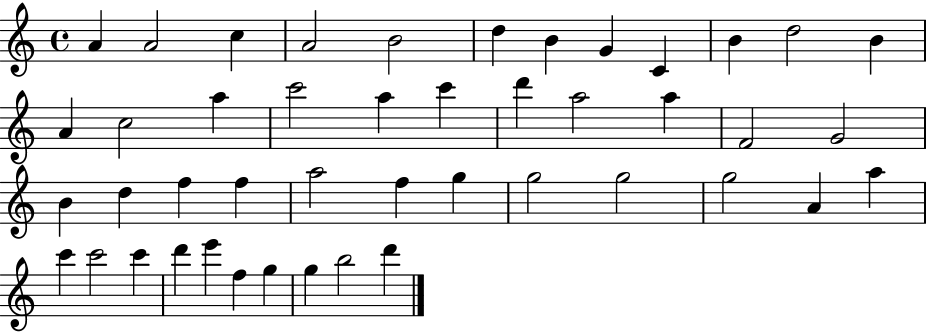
A4/q A4/h C5/q A4/h B4/h D5/q B4/q G4/q C4/q B4/q D5/h B4/q A4/q C5/h A5/q C6/h A5/q C6/q D6/q A5/h A5/q F4/h G4/h B4/q D5/q F5/q F5/q A5/h F5/q G5/q G5/h G5/h G5/h A4/q A5/q C6/q C6/h C6/q D6/q E6/q F5/q G5/q G5/q B5/h D6/q